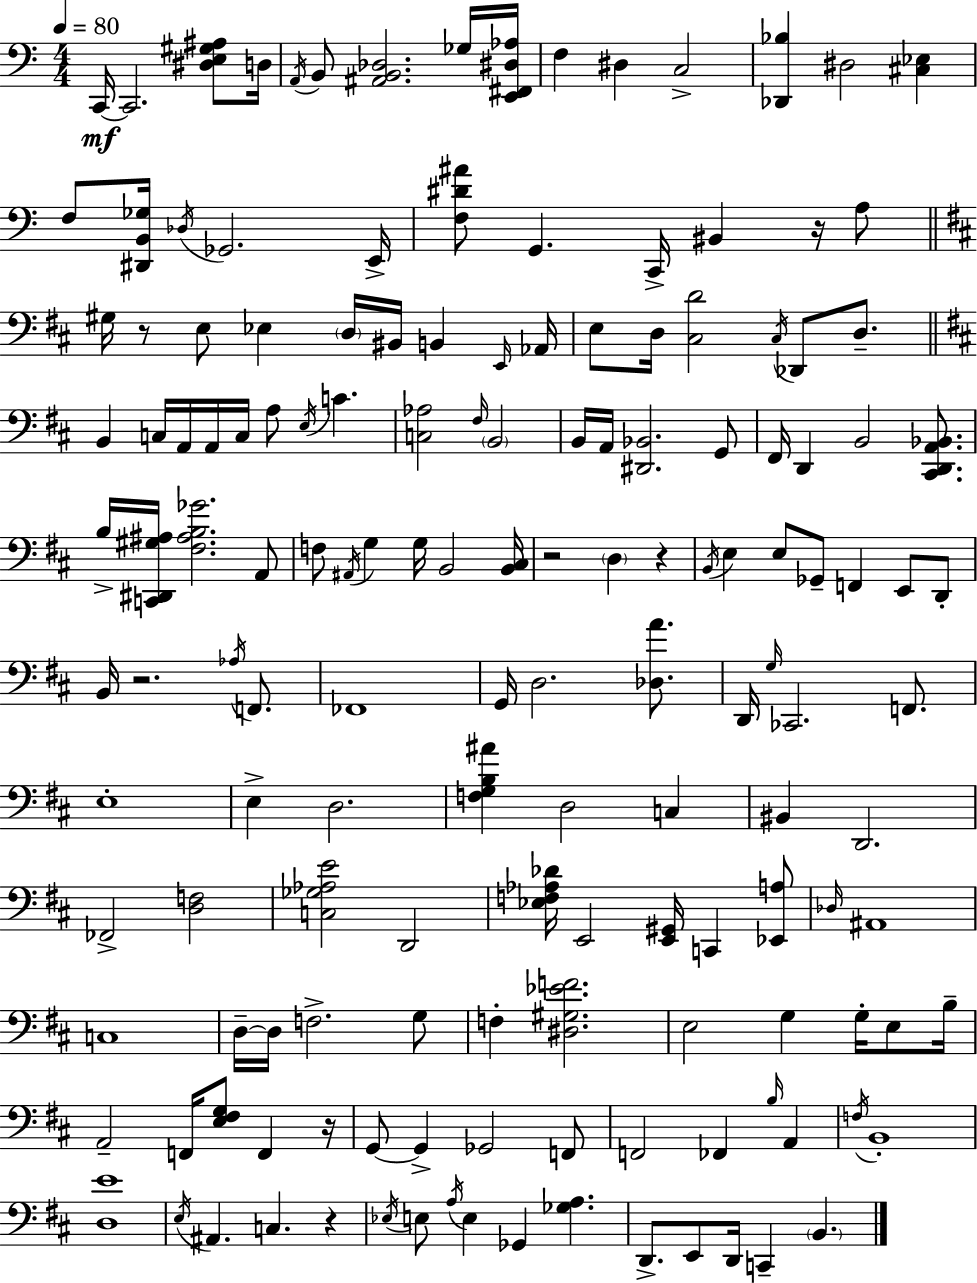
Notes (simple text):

C2/s C2/h. [D#3,E3,G#3,A#3]/e D3/s {A2/s} B2/e [A#2,B2,Db3]/h. Gb3/s [E2,F#2,D#3,Ab3]/s F3/q D#3/q C3/h [Db2,Bb3]/q D#3/h [C#3,Eb3]/q F3/e [D#2,B2,Gb3]/s {Db3/s} Gb2/h. E2/s [F3,D#4,A#4]/e G2/q. C2/s B#2/q R/s A3/e G#3/s R/e E3/e Eb3/q D3/s B#2/s B2/q {E2/s} Ab2/s E3/e D3/s [C#3,D4]/h {C#3/s} Db2/e D3/e. B2/q C3/s A2/s A2/s C3/s A3/e {E3/s} C4/q. [C3,Ab3]/h {F#3/s} B2/h B2/s A2/s [D#2,Bb2]/h. G2/e F#2/s D2/q B2/h [C#2,D2,A2,Bb2]/e. B3/s [C2,D#2,G#3,A#3]/s [F#3,A#3,B3,Gb4]/h. A2/e F3/e {A#2/s} G3/q G3/s B2/h [B2,C#3]/s R/h D3/q R/q {B2/s} E3/q E3/e Gb2/e F2/q E2/e D2/e B2/s R/h. {Ab3/s} F2/e. Fb2/w G2/s D3/h. [Db3,A4]/e. D2/s {G3/s} Cb2/h. F2/e. E3/w E3/q D3/h. [F3,G3,B3,A#4]/q D3/h C3/q B#2/q D2/h. Fb2/h [D3,F3]/h [C3,Gb3,Ab3,E4]/h D2/h [Eb3,F3,Ab3,Db4]/s E2/h [E2,G#2]/s C2/q [Eb2,A3]/e {Db3/s} A#2/w C3/w D3/s D3/s F3/h. G3/e F3/q [D#3,G#3,Eb4,F4]/h. E3/h G3/q G3/s E3/e B3/s A2/h F2/s [E3,F#3,G3]/e F2/q R/s G2/e G2/q Gb2/h F2/e F2/h Fb2/q {B3/s} A2/q {F3/s} B2/w [D3,E4]/w {E3/s} A#2/q. C3/q. R/q {Eb3/s} E3/e {A3/s} E3/q Gb2/q [Gb3,A3]/q. D2/e. E2/e D2/s C2/q B2/q.